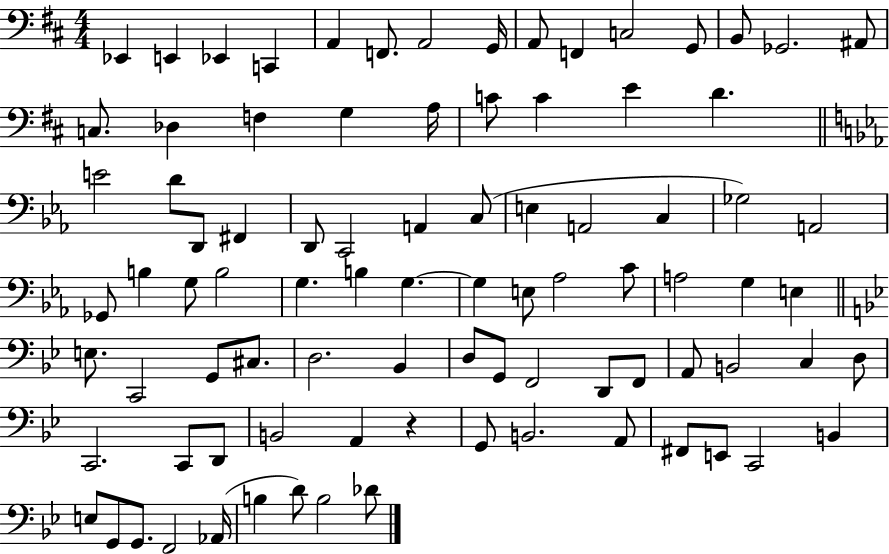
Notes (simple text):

Eb2/q E2/q Eb2/q C2/q A2/q F2/e. A2/h G2/s A2/e F2/q C3/h G2/e B2/e Gb2/h. A#2/e C3/e. Db3/q F3/q G3/q A3/s C4/e C4/q E4/q D4/q. E4/h D4/e D2/e F#2/q D2/e C2/h A2/q C3/e E3/q A2/h C3/q Gb3/h A2/h Gb2/e B3/q G3/e B3/h G3/q. B3/q G3/q. G3/q E3/e Ab3/h C4/e A3/h G3/q E3/q E3/e. C2/h G2/e C#3/e. D3/h. Bb2/q D3/e G2/e F2/h D2/e F2/e A2/e B2/h C3/q D3/e C2/h. C2/e D2/e B2/h A2/q R/q G2/e B2/h. A2/e F#2/e E2/e C2/h B2/q E3/e G2/e G2/e. F2/h Ab2/s B3/q D4/e B3/h Db4/e